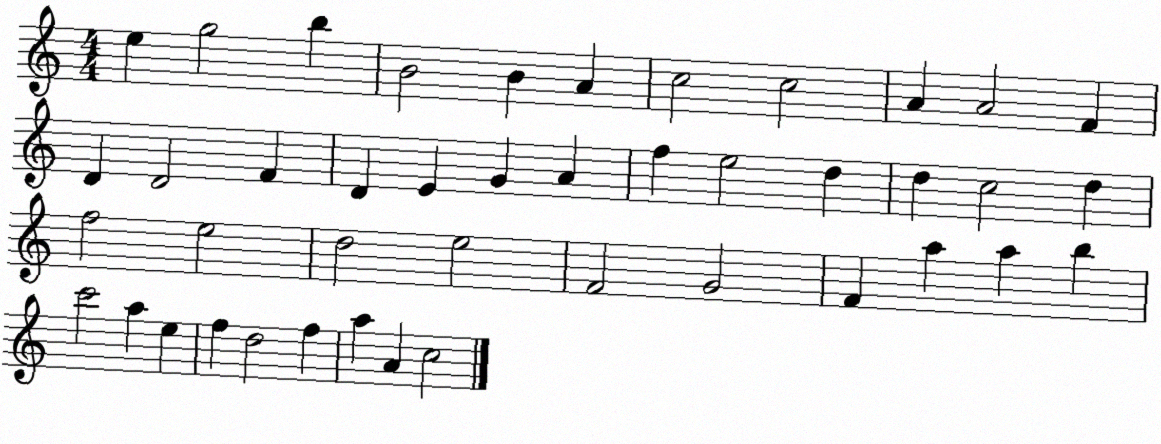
X:1
T:
M:4/4
L:1/8
K:C
e2 g4 b2 | B4 B2 A2 | c4 c4 | A2 A4 F2 |
D2 D4 F2 | D2 E2 G2 A2 | f2 e4 d2 | d2 c4 d2 |
f4 e4 | d4 e4 | F4 G4 | F2 a2 a2 b2 |
c'4 a2 e2 | f2 d4 f2 | a2 A2 c4 |]